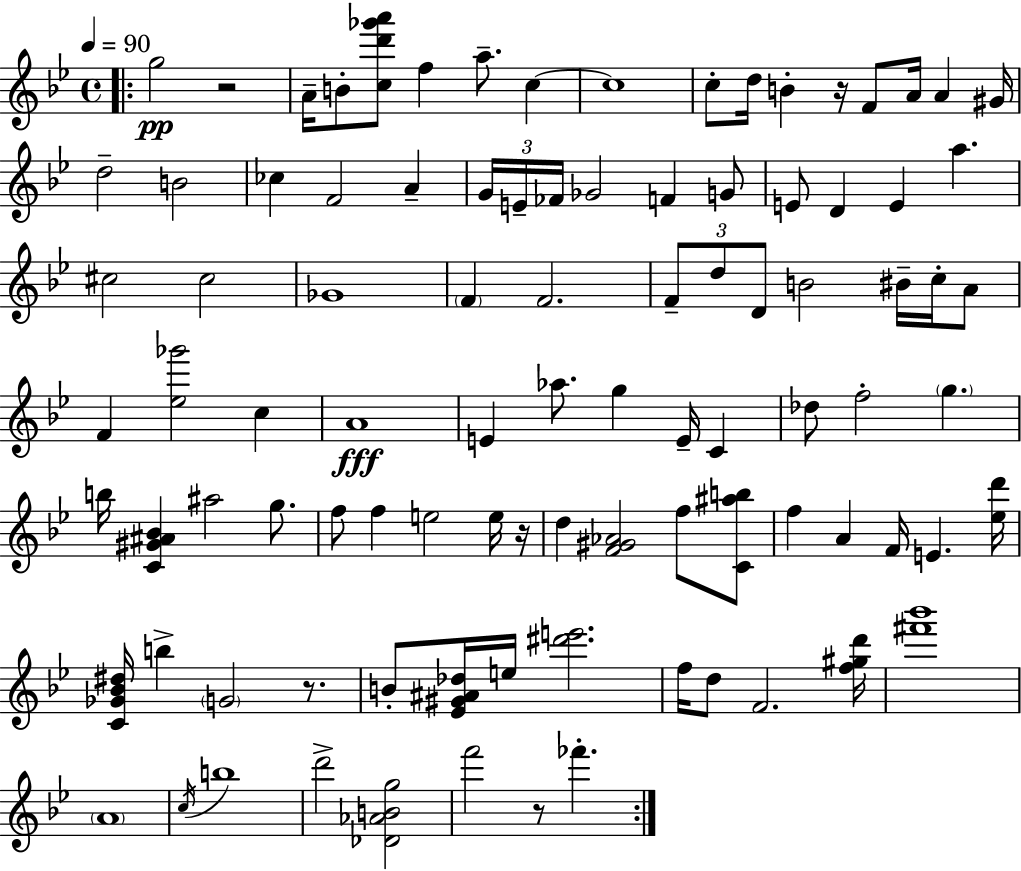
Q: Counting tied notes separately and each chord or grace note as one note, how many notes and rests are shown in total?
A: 95